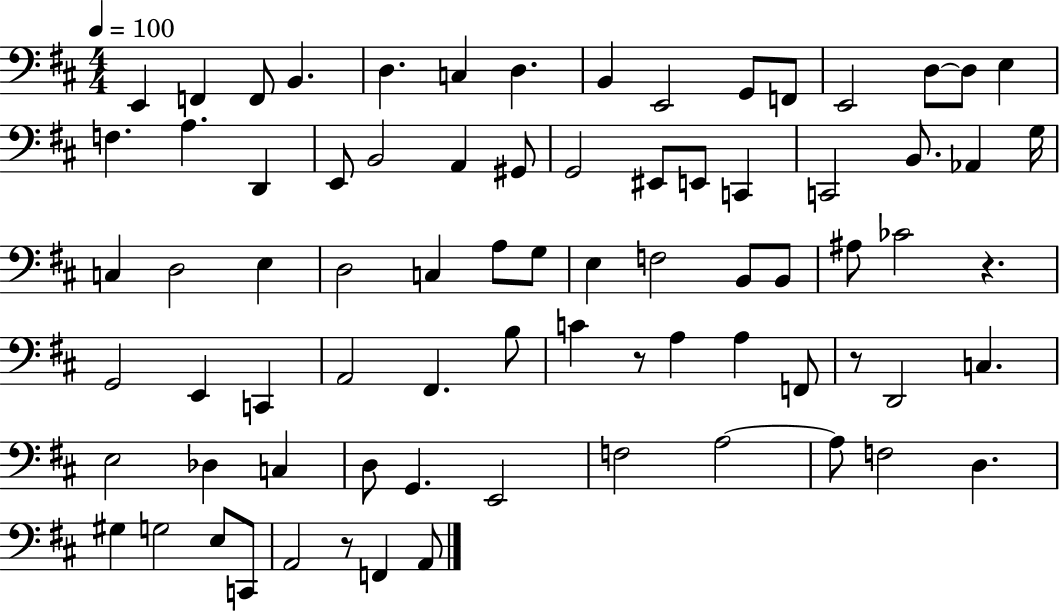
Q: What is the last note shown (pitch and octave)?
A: A2